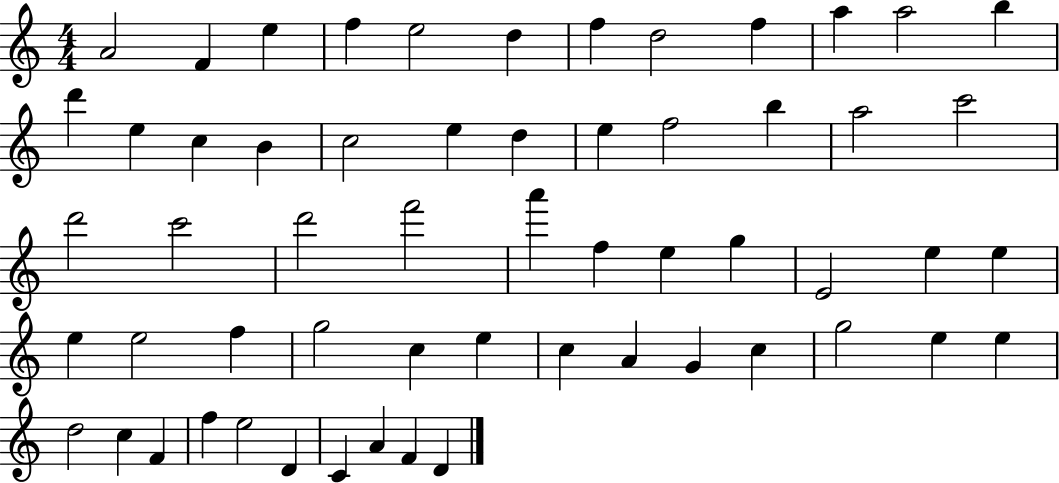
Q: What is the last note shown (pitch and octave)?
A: D4